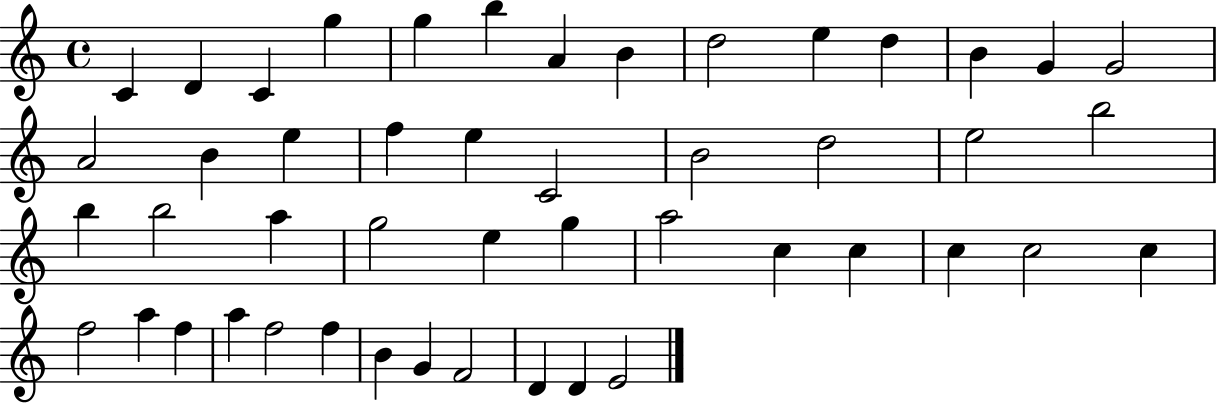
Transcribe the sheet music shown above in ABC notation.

X:1
T:
M:C
L:1/8
K:C
C2 D2 C2 g2 | g2 b2 A2 B2 | d4 e2 d2 | B2 G2 G4 |
A4 B2 e2 | f2 e2 C4 | B4 d4 | e4 b4 |
b2 b4 a2 | g4 e2 g2 | a4 c2 c2 | c2 c4 c2 |
f4 a2 f2 | a2 f4 f2 | B2 G2 F4 | D2 D2 E4 |]